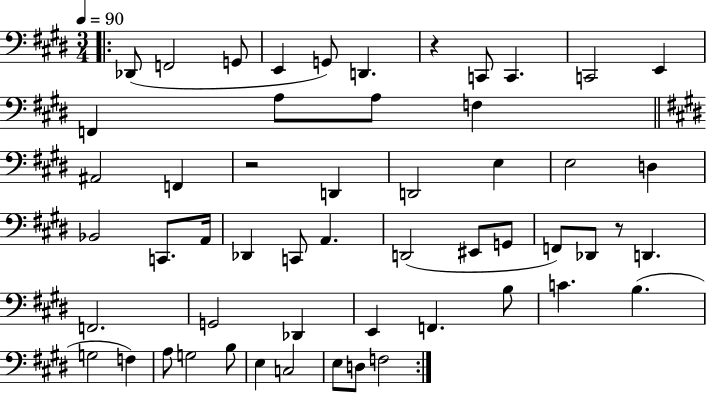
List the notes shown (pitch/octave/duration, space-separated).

Db2/e F2/h G2/e E2/q G2/e D2/q. R/q C2/e C2/q. C2/h E2/q F2/q A3/e A3/e F3/q A#2/h F2/q R/h D2/q D2/h E3/q E3/h D3/q Bb2/h C2/e. A2/s Db2/q C2/e A2/q. D2/h E#2/e G2/e F2/e Db2/e R/e D2/q. F2/h. G2/h Db2/q E2/q F2/q. B3/e C4/q. B3/q. G3/h F3/q A3/e G3/h B3/e E3/q C3/h E3/e D3/e F3/h